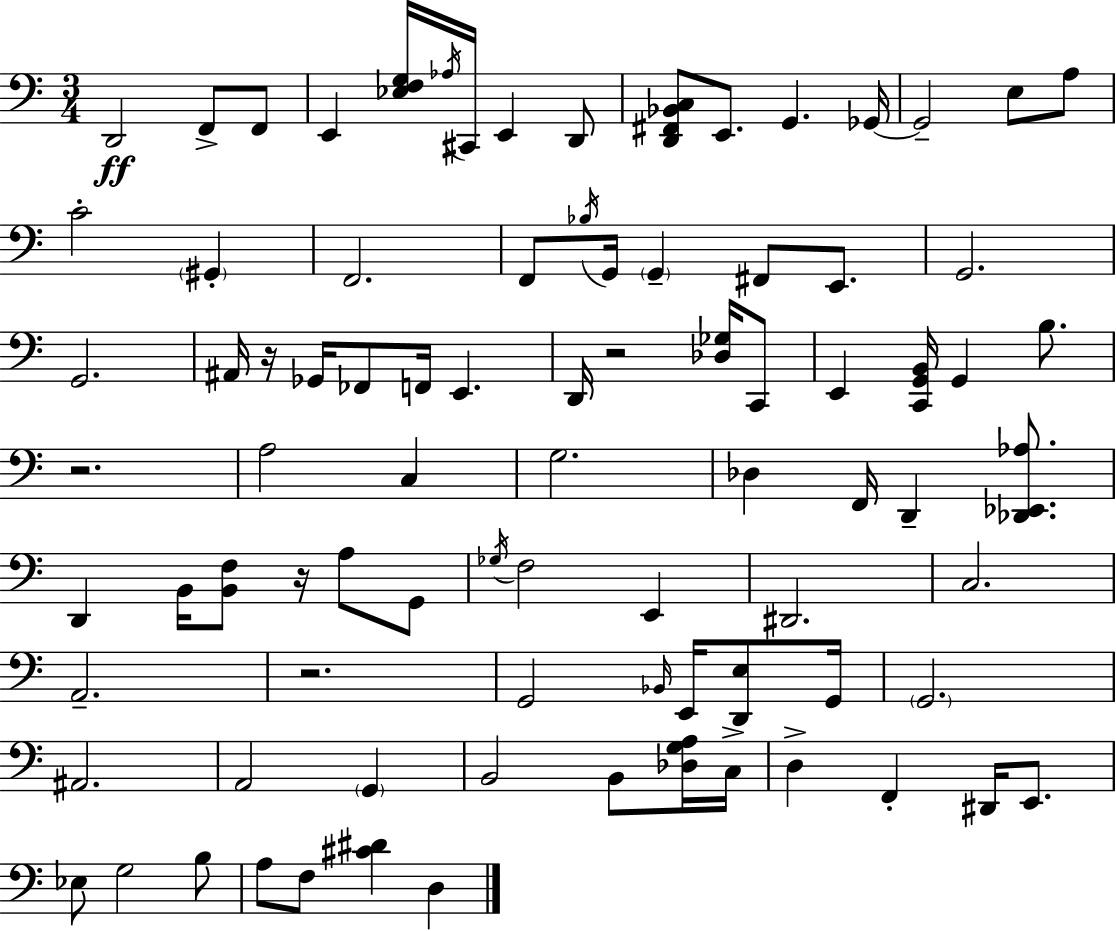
D2/h F2/e F2/e E2/q [Eb3,F3,G3]/s {Ab3/s} C#2/s E2/q D2/e [D2,F#2,Bb2,C3]/e E2/e. G2/q. Gb2/s Gb2/h E3/e A3/e C4/h G#2/q F2/h. F2/e {Bb3/s} G2/s G2/q F#2/e E2/e. G2/h. G2/h. A#2/s R/s Gb2/s Fb2/e F2/s E2/q. D2/s R/h [Db3,Gb3]/s C2/e E2/q [C2,G2,B2]/s G2/q B3/e. R/h. A3/h C3/q G3/h. Db3/q F2/s D2/q [Db2,Eb2,Ab3]/e. D2/q B2/s [B2,F3]/e R/s A3/e G2/e {Gb3/s} F3/h E2/q D#2/h. C3/h. A2/h. R/h. G2/h {Bb2/s} E2/s [D2,E3]/e G2/s G2/h. A#2/h. A2/h G2/q B2/h B2/e [Db3,G3,A3]/s C3/s D3/q F2/q D#2/s E2/e. Eb3/e G3/h B3/e A3/e F3/e [C#4,D#4]/q D3/q